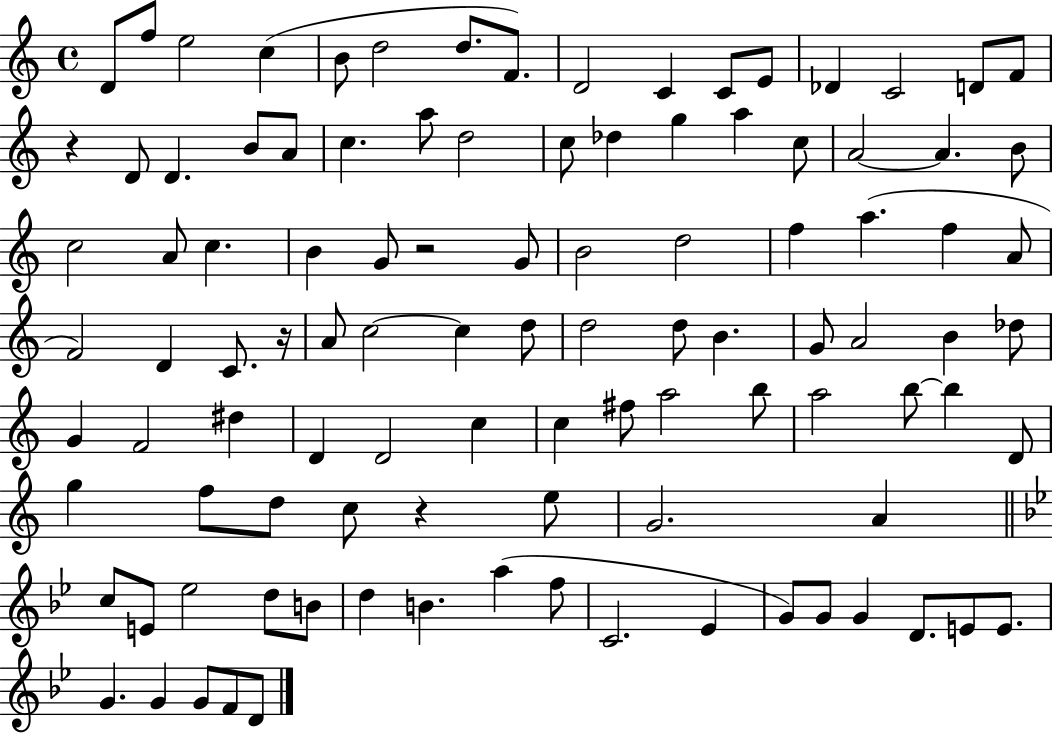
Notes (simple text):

D4/e F5/e E5/h C5/q B4/e D5/h D5/e. F4/e. D4/h C4/q C4/e E4/e Db4/q C4/h D4/e F4/e R/q D4/e D4/q. B4/e A4/e C5/q. A5/e D5/h C5/e Db5/q G5/q A5/q C5/e A4/h A4/q. B4/e C5/h A4/e C5/q. B4/q G4/e R/h G4/e B4/h D5/h F5/q A5/q. F5/q A4/e F4/h D4/q C4/e. R/s A4/e C5/h C5/q D5/e D5/h D5/e B4/q. G4/e A4/h B4/q Db5/e G4/q F4/h D#5/q D4/q D4/h C5/q C5/q F#5/e A5/h B5/e A5/h B5/e B5/q D4/e G5/q F5/e D5/e C5/e R/q E5/e G4/h. A4/q C5/e E4/e Eb5/h D5/e B4/e D5/q B4/q. A5/q F5/e C4/h. Eb4/q G4/e G4/e G4/q D4/e. E4/e E4/e. G4/q. G4/q G4/e F4/e D4/e